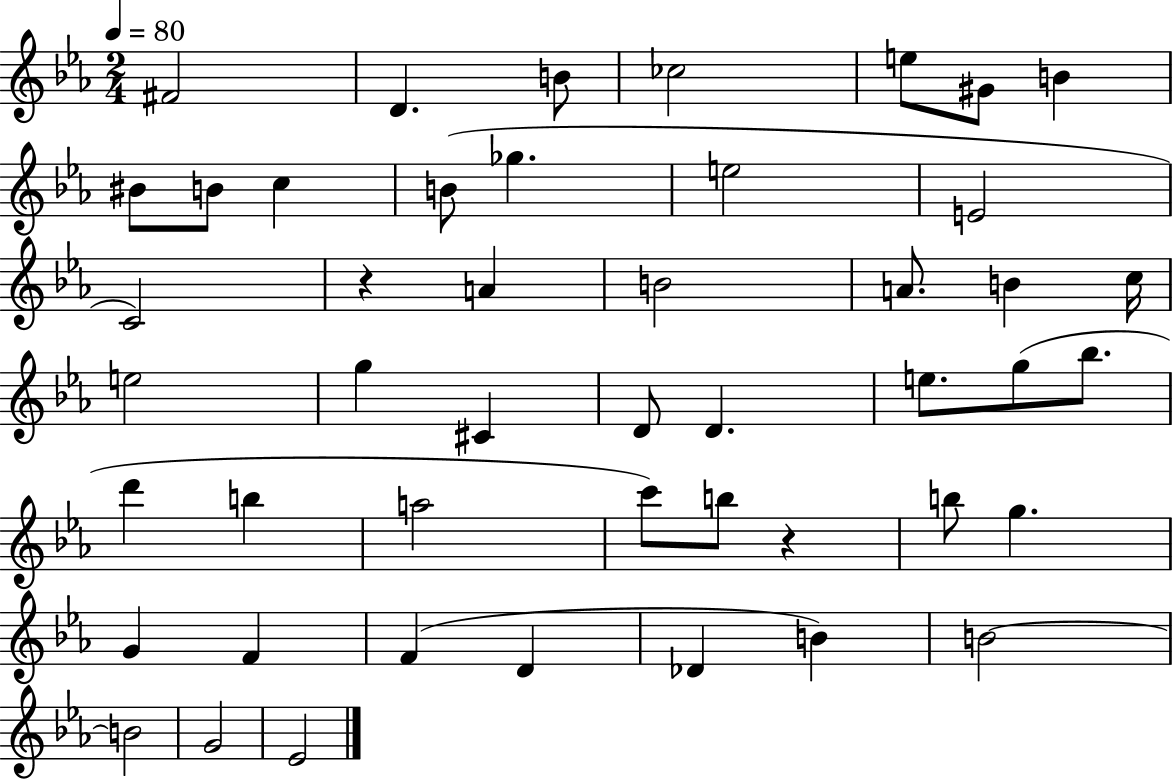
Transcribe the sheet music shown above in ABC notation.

X:1
T:
M:2/4
L:1/8
Q:1/4=80
K:Eb
^F4 | D3 =B | _c4 | =e ^G =B2 |
^B =B c2 | (=B _g3 | =e4 | =E4 |
C4) | z2 =A2 | =B4 | =A3/2 =B2 c/2 |
=e4 | g2 ^C2 | D D3 | =e3/2 (g b3/2 |
d'2 =b2 | =a4 | c') =b z2 | =b g3 |
G2 F2 | (F2 D2 | _D2 =B2) | =B4- |
=B4 | G4 | E4 |]